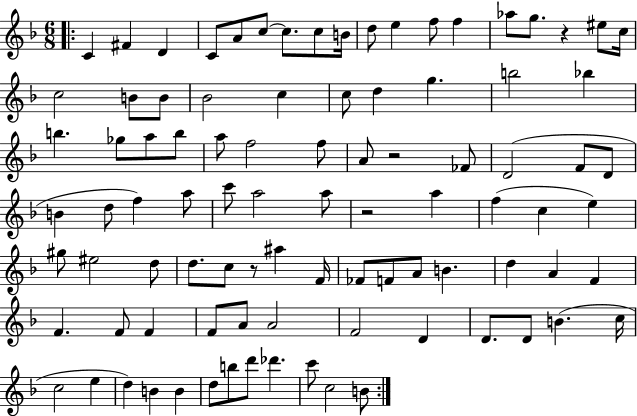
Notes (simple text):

C4/q F#4/q D4/q C4/e A4/e C5/e C5/e. C5/e B4/s D5/e E5/q F5/e F5/q Ab5/e G5/e. R/q E#5/e C5/s C5/h B4/e B4/e Bb4/h C5/q C5/e D5/q G5/q. B5/h Bb5/q B5/q. Gb5/e A5/e B5/e A5/e F5/h F5/e A4/e R/h Fb4/e D4/h F4/e D4/e B4/q D5/e F5/q A5/e C6/e A5/h A5/e R/h A5/q F5/q C5/q E5/q G#5/e E#5/h D5/e D5/e. C5/e R/e A#5/q F4/s Fb4/e F4/e A4/e B4/q. D5/q A4/q F4/q F4/q. F4/e F4/q F4/e A4/e A4/h F4/h D4/q D4/e. D4/e B4/q. C5/s C5/h E5/q D5/q B4/q B4/q D5/e B5/e D6/e Db6/q. C6/e C5/h B4/e